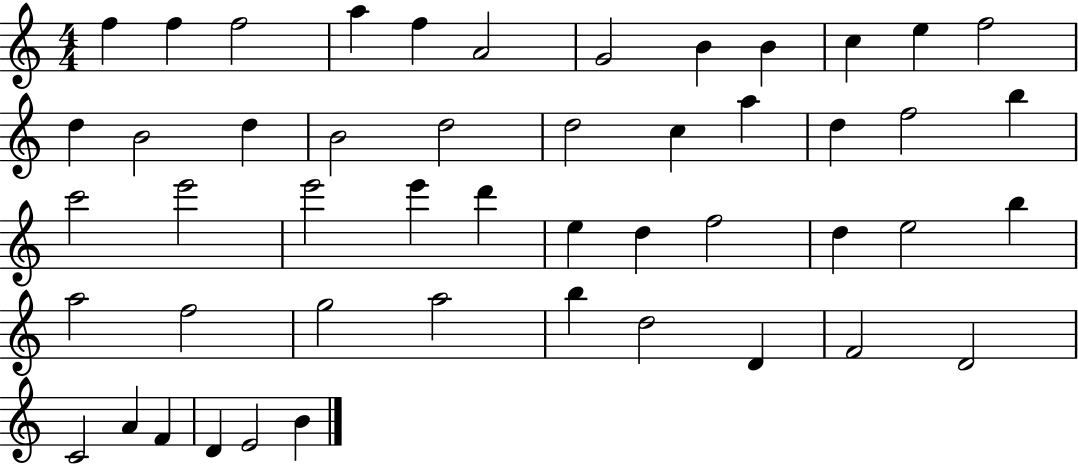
{
  \clef treble
  \numericTimeSignature
  \time 4/4
  \key c \major
  f''4 f''4 f''2 | a''4 f''4 a'2 | g'2 b'4 b'4 | c''4 e''4 f''2 | \break d''4 b'2 d''4 | b'2 d''2 | d''2 c''4 a''4 | d''4 f''2 b''4 | \break c'''2 e'''2 | e'''2 e'''4 d'''4 | e''4 d''4 f''2 | d''4 e''2 b''4 | \break a''2 f''2 | g''2 a''2 | b''4 d''2 d'4 | f'2 d'2 | \break c'2 a'4 f'4 | d'4 e'2 b'4 | \bar "|."
}